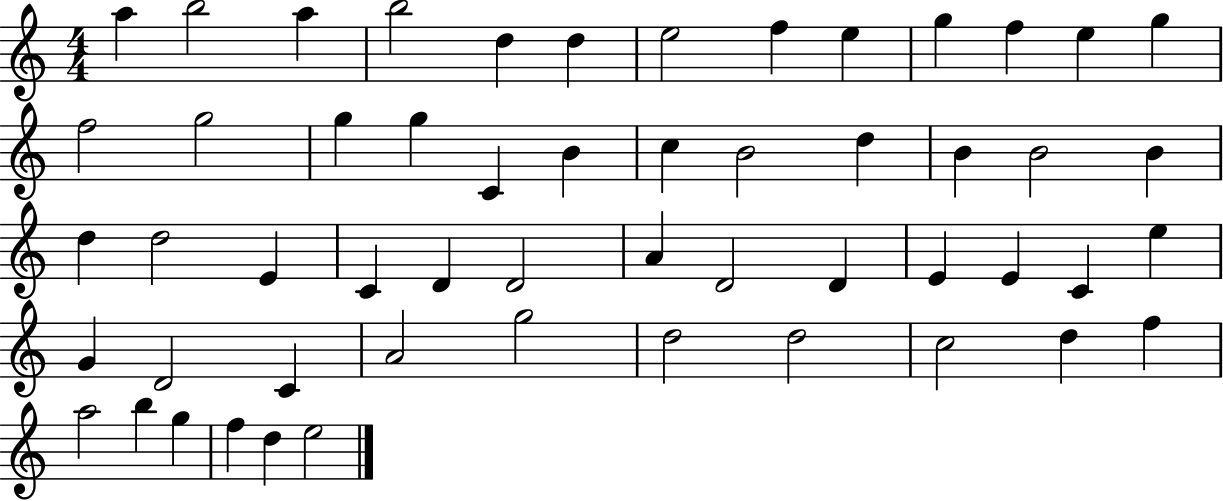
X:1
T:
M:4/4
L:1/8
K:C
a2 b4 a2 | b4 d2 d2 | e4 f2 e2 | g2 f2 e2 g2 |
f4 g4 | g2 g2 C2 B2 | c2 B4 d2 | B2 B4 B2 |
d2 d4 E2 | C2 D2 D4 | A2 D4 D2 | E2 E2 C2 e2 |
G2 D4 C2 | A4 g4 | d4 d4 | c4 d2 f2 |
a4 b2 g2 | f2 d2 e4 |]